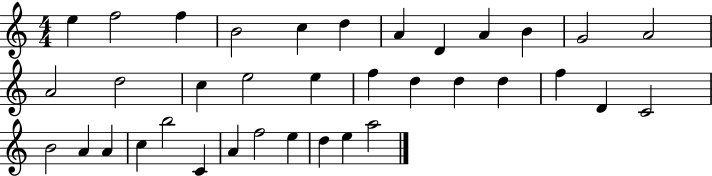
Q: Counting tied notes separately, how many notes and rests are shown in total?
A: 36